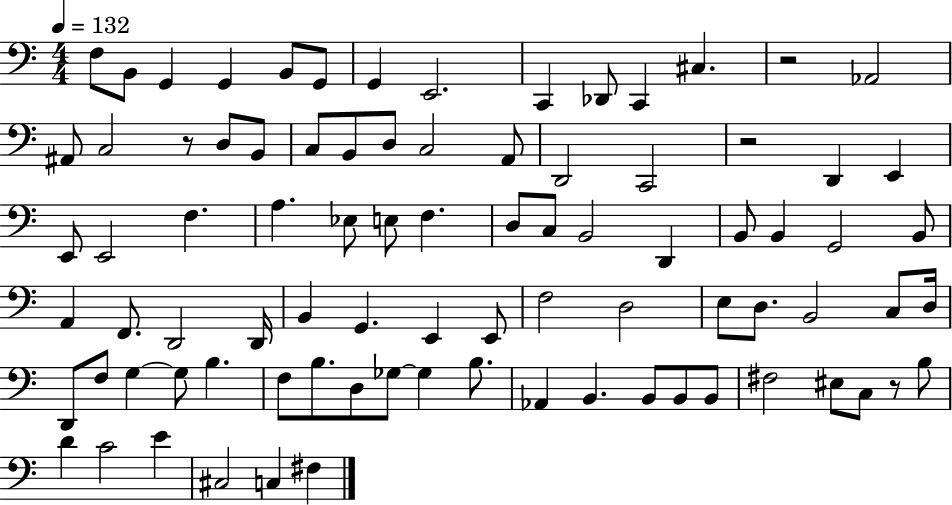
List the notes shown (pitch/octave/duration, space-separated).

F3/e B2/e G2/q G2/q B2/e G2/e G2/q E2/h. C2/q Db2/e C2/q C#3/q. R/h Ab2/h A#2/e C3/h R/e D3/e B2/e C3/e B2/e D3/e C3/h A2/e D2/h C2/h R/h D2/q E2/q E2/e E2/h F3/q. A3/q. Eb3/e E3/e F3/q. D3/e C3/e B2/h D2/q B2/e B2/q G2/h B2/e A2/q F2/e. D2/h D2/s B2/q G2/q. E2/q E2/e F3/h D3/h E3/e D3/e. B2/h C3/e D3/s D2/e F3/e G3/q G3/e B3/q. F3/e B3/e. D3/e Gb3/e Gb3/q B3/e. Ab2/q B2/q. B2/e B2/e B2/e F#3/h E#3/e C3/e R/e B3/e D4/q C4/h E4/q C#3/h C3/q F#3/q